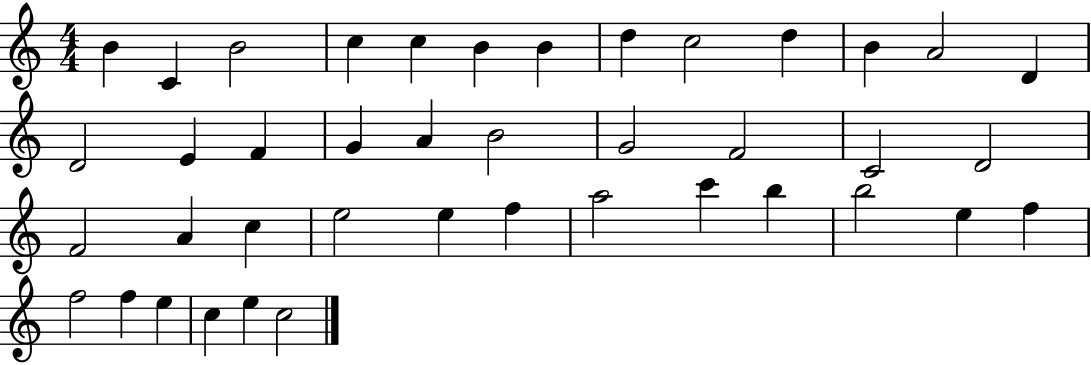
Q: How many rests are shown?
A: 0